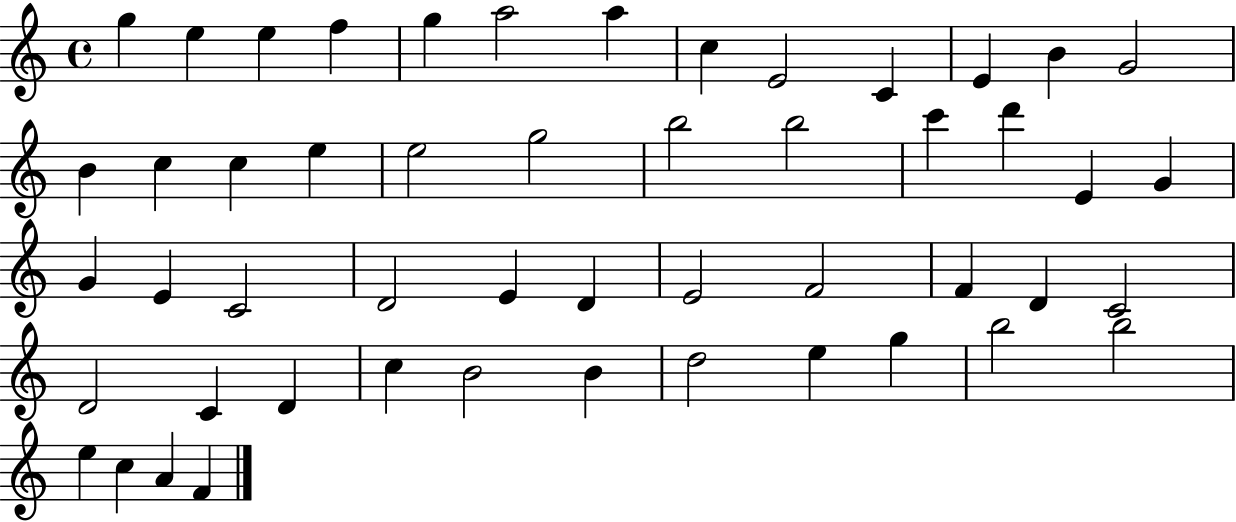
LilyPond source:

{
  \clef treble
  \time 4/4
  \defaultTimeSignature
  \key c \major
  g''4 e''4 e''4 f''4 | g''4 a''2 a''4 | c''4 e'2 c'4 | e'4 b'4 g'2 | \break b'4 c''4 c''4 e''4 | e''2 g''2 | b''2 b''2 | c'''4 d'''4 e'4 g'4 | \break g'4 e'4 c'2 | d'2 e'4 d'4 | e'2 f'2 | f'4 d'4 c'2 | \break d'2 c'4 d'4 | c''4 b'2 b'4 | d''2 e''4 g''4 | b''2 b''2 | \break e''4 c''4 a'4 f'4 | \bar "|."
}